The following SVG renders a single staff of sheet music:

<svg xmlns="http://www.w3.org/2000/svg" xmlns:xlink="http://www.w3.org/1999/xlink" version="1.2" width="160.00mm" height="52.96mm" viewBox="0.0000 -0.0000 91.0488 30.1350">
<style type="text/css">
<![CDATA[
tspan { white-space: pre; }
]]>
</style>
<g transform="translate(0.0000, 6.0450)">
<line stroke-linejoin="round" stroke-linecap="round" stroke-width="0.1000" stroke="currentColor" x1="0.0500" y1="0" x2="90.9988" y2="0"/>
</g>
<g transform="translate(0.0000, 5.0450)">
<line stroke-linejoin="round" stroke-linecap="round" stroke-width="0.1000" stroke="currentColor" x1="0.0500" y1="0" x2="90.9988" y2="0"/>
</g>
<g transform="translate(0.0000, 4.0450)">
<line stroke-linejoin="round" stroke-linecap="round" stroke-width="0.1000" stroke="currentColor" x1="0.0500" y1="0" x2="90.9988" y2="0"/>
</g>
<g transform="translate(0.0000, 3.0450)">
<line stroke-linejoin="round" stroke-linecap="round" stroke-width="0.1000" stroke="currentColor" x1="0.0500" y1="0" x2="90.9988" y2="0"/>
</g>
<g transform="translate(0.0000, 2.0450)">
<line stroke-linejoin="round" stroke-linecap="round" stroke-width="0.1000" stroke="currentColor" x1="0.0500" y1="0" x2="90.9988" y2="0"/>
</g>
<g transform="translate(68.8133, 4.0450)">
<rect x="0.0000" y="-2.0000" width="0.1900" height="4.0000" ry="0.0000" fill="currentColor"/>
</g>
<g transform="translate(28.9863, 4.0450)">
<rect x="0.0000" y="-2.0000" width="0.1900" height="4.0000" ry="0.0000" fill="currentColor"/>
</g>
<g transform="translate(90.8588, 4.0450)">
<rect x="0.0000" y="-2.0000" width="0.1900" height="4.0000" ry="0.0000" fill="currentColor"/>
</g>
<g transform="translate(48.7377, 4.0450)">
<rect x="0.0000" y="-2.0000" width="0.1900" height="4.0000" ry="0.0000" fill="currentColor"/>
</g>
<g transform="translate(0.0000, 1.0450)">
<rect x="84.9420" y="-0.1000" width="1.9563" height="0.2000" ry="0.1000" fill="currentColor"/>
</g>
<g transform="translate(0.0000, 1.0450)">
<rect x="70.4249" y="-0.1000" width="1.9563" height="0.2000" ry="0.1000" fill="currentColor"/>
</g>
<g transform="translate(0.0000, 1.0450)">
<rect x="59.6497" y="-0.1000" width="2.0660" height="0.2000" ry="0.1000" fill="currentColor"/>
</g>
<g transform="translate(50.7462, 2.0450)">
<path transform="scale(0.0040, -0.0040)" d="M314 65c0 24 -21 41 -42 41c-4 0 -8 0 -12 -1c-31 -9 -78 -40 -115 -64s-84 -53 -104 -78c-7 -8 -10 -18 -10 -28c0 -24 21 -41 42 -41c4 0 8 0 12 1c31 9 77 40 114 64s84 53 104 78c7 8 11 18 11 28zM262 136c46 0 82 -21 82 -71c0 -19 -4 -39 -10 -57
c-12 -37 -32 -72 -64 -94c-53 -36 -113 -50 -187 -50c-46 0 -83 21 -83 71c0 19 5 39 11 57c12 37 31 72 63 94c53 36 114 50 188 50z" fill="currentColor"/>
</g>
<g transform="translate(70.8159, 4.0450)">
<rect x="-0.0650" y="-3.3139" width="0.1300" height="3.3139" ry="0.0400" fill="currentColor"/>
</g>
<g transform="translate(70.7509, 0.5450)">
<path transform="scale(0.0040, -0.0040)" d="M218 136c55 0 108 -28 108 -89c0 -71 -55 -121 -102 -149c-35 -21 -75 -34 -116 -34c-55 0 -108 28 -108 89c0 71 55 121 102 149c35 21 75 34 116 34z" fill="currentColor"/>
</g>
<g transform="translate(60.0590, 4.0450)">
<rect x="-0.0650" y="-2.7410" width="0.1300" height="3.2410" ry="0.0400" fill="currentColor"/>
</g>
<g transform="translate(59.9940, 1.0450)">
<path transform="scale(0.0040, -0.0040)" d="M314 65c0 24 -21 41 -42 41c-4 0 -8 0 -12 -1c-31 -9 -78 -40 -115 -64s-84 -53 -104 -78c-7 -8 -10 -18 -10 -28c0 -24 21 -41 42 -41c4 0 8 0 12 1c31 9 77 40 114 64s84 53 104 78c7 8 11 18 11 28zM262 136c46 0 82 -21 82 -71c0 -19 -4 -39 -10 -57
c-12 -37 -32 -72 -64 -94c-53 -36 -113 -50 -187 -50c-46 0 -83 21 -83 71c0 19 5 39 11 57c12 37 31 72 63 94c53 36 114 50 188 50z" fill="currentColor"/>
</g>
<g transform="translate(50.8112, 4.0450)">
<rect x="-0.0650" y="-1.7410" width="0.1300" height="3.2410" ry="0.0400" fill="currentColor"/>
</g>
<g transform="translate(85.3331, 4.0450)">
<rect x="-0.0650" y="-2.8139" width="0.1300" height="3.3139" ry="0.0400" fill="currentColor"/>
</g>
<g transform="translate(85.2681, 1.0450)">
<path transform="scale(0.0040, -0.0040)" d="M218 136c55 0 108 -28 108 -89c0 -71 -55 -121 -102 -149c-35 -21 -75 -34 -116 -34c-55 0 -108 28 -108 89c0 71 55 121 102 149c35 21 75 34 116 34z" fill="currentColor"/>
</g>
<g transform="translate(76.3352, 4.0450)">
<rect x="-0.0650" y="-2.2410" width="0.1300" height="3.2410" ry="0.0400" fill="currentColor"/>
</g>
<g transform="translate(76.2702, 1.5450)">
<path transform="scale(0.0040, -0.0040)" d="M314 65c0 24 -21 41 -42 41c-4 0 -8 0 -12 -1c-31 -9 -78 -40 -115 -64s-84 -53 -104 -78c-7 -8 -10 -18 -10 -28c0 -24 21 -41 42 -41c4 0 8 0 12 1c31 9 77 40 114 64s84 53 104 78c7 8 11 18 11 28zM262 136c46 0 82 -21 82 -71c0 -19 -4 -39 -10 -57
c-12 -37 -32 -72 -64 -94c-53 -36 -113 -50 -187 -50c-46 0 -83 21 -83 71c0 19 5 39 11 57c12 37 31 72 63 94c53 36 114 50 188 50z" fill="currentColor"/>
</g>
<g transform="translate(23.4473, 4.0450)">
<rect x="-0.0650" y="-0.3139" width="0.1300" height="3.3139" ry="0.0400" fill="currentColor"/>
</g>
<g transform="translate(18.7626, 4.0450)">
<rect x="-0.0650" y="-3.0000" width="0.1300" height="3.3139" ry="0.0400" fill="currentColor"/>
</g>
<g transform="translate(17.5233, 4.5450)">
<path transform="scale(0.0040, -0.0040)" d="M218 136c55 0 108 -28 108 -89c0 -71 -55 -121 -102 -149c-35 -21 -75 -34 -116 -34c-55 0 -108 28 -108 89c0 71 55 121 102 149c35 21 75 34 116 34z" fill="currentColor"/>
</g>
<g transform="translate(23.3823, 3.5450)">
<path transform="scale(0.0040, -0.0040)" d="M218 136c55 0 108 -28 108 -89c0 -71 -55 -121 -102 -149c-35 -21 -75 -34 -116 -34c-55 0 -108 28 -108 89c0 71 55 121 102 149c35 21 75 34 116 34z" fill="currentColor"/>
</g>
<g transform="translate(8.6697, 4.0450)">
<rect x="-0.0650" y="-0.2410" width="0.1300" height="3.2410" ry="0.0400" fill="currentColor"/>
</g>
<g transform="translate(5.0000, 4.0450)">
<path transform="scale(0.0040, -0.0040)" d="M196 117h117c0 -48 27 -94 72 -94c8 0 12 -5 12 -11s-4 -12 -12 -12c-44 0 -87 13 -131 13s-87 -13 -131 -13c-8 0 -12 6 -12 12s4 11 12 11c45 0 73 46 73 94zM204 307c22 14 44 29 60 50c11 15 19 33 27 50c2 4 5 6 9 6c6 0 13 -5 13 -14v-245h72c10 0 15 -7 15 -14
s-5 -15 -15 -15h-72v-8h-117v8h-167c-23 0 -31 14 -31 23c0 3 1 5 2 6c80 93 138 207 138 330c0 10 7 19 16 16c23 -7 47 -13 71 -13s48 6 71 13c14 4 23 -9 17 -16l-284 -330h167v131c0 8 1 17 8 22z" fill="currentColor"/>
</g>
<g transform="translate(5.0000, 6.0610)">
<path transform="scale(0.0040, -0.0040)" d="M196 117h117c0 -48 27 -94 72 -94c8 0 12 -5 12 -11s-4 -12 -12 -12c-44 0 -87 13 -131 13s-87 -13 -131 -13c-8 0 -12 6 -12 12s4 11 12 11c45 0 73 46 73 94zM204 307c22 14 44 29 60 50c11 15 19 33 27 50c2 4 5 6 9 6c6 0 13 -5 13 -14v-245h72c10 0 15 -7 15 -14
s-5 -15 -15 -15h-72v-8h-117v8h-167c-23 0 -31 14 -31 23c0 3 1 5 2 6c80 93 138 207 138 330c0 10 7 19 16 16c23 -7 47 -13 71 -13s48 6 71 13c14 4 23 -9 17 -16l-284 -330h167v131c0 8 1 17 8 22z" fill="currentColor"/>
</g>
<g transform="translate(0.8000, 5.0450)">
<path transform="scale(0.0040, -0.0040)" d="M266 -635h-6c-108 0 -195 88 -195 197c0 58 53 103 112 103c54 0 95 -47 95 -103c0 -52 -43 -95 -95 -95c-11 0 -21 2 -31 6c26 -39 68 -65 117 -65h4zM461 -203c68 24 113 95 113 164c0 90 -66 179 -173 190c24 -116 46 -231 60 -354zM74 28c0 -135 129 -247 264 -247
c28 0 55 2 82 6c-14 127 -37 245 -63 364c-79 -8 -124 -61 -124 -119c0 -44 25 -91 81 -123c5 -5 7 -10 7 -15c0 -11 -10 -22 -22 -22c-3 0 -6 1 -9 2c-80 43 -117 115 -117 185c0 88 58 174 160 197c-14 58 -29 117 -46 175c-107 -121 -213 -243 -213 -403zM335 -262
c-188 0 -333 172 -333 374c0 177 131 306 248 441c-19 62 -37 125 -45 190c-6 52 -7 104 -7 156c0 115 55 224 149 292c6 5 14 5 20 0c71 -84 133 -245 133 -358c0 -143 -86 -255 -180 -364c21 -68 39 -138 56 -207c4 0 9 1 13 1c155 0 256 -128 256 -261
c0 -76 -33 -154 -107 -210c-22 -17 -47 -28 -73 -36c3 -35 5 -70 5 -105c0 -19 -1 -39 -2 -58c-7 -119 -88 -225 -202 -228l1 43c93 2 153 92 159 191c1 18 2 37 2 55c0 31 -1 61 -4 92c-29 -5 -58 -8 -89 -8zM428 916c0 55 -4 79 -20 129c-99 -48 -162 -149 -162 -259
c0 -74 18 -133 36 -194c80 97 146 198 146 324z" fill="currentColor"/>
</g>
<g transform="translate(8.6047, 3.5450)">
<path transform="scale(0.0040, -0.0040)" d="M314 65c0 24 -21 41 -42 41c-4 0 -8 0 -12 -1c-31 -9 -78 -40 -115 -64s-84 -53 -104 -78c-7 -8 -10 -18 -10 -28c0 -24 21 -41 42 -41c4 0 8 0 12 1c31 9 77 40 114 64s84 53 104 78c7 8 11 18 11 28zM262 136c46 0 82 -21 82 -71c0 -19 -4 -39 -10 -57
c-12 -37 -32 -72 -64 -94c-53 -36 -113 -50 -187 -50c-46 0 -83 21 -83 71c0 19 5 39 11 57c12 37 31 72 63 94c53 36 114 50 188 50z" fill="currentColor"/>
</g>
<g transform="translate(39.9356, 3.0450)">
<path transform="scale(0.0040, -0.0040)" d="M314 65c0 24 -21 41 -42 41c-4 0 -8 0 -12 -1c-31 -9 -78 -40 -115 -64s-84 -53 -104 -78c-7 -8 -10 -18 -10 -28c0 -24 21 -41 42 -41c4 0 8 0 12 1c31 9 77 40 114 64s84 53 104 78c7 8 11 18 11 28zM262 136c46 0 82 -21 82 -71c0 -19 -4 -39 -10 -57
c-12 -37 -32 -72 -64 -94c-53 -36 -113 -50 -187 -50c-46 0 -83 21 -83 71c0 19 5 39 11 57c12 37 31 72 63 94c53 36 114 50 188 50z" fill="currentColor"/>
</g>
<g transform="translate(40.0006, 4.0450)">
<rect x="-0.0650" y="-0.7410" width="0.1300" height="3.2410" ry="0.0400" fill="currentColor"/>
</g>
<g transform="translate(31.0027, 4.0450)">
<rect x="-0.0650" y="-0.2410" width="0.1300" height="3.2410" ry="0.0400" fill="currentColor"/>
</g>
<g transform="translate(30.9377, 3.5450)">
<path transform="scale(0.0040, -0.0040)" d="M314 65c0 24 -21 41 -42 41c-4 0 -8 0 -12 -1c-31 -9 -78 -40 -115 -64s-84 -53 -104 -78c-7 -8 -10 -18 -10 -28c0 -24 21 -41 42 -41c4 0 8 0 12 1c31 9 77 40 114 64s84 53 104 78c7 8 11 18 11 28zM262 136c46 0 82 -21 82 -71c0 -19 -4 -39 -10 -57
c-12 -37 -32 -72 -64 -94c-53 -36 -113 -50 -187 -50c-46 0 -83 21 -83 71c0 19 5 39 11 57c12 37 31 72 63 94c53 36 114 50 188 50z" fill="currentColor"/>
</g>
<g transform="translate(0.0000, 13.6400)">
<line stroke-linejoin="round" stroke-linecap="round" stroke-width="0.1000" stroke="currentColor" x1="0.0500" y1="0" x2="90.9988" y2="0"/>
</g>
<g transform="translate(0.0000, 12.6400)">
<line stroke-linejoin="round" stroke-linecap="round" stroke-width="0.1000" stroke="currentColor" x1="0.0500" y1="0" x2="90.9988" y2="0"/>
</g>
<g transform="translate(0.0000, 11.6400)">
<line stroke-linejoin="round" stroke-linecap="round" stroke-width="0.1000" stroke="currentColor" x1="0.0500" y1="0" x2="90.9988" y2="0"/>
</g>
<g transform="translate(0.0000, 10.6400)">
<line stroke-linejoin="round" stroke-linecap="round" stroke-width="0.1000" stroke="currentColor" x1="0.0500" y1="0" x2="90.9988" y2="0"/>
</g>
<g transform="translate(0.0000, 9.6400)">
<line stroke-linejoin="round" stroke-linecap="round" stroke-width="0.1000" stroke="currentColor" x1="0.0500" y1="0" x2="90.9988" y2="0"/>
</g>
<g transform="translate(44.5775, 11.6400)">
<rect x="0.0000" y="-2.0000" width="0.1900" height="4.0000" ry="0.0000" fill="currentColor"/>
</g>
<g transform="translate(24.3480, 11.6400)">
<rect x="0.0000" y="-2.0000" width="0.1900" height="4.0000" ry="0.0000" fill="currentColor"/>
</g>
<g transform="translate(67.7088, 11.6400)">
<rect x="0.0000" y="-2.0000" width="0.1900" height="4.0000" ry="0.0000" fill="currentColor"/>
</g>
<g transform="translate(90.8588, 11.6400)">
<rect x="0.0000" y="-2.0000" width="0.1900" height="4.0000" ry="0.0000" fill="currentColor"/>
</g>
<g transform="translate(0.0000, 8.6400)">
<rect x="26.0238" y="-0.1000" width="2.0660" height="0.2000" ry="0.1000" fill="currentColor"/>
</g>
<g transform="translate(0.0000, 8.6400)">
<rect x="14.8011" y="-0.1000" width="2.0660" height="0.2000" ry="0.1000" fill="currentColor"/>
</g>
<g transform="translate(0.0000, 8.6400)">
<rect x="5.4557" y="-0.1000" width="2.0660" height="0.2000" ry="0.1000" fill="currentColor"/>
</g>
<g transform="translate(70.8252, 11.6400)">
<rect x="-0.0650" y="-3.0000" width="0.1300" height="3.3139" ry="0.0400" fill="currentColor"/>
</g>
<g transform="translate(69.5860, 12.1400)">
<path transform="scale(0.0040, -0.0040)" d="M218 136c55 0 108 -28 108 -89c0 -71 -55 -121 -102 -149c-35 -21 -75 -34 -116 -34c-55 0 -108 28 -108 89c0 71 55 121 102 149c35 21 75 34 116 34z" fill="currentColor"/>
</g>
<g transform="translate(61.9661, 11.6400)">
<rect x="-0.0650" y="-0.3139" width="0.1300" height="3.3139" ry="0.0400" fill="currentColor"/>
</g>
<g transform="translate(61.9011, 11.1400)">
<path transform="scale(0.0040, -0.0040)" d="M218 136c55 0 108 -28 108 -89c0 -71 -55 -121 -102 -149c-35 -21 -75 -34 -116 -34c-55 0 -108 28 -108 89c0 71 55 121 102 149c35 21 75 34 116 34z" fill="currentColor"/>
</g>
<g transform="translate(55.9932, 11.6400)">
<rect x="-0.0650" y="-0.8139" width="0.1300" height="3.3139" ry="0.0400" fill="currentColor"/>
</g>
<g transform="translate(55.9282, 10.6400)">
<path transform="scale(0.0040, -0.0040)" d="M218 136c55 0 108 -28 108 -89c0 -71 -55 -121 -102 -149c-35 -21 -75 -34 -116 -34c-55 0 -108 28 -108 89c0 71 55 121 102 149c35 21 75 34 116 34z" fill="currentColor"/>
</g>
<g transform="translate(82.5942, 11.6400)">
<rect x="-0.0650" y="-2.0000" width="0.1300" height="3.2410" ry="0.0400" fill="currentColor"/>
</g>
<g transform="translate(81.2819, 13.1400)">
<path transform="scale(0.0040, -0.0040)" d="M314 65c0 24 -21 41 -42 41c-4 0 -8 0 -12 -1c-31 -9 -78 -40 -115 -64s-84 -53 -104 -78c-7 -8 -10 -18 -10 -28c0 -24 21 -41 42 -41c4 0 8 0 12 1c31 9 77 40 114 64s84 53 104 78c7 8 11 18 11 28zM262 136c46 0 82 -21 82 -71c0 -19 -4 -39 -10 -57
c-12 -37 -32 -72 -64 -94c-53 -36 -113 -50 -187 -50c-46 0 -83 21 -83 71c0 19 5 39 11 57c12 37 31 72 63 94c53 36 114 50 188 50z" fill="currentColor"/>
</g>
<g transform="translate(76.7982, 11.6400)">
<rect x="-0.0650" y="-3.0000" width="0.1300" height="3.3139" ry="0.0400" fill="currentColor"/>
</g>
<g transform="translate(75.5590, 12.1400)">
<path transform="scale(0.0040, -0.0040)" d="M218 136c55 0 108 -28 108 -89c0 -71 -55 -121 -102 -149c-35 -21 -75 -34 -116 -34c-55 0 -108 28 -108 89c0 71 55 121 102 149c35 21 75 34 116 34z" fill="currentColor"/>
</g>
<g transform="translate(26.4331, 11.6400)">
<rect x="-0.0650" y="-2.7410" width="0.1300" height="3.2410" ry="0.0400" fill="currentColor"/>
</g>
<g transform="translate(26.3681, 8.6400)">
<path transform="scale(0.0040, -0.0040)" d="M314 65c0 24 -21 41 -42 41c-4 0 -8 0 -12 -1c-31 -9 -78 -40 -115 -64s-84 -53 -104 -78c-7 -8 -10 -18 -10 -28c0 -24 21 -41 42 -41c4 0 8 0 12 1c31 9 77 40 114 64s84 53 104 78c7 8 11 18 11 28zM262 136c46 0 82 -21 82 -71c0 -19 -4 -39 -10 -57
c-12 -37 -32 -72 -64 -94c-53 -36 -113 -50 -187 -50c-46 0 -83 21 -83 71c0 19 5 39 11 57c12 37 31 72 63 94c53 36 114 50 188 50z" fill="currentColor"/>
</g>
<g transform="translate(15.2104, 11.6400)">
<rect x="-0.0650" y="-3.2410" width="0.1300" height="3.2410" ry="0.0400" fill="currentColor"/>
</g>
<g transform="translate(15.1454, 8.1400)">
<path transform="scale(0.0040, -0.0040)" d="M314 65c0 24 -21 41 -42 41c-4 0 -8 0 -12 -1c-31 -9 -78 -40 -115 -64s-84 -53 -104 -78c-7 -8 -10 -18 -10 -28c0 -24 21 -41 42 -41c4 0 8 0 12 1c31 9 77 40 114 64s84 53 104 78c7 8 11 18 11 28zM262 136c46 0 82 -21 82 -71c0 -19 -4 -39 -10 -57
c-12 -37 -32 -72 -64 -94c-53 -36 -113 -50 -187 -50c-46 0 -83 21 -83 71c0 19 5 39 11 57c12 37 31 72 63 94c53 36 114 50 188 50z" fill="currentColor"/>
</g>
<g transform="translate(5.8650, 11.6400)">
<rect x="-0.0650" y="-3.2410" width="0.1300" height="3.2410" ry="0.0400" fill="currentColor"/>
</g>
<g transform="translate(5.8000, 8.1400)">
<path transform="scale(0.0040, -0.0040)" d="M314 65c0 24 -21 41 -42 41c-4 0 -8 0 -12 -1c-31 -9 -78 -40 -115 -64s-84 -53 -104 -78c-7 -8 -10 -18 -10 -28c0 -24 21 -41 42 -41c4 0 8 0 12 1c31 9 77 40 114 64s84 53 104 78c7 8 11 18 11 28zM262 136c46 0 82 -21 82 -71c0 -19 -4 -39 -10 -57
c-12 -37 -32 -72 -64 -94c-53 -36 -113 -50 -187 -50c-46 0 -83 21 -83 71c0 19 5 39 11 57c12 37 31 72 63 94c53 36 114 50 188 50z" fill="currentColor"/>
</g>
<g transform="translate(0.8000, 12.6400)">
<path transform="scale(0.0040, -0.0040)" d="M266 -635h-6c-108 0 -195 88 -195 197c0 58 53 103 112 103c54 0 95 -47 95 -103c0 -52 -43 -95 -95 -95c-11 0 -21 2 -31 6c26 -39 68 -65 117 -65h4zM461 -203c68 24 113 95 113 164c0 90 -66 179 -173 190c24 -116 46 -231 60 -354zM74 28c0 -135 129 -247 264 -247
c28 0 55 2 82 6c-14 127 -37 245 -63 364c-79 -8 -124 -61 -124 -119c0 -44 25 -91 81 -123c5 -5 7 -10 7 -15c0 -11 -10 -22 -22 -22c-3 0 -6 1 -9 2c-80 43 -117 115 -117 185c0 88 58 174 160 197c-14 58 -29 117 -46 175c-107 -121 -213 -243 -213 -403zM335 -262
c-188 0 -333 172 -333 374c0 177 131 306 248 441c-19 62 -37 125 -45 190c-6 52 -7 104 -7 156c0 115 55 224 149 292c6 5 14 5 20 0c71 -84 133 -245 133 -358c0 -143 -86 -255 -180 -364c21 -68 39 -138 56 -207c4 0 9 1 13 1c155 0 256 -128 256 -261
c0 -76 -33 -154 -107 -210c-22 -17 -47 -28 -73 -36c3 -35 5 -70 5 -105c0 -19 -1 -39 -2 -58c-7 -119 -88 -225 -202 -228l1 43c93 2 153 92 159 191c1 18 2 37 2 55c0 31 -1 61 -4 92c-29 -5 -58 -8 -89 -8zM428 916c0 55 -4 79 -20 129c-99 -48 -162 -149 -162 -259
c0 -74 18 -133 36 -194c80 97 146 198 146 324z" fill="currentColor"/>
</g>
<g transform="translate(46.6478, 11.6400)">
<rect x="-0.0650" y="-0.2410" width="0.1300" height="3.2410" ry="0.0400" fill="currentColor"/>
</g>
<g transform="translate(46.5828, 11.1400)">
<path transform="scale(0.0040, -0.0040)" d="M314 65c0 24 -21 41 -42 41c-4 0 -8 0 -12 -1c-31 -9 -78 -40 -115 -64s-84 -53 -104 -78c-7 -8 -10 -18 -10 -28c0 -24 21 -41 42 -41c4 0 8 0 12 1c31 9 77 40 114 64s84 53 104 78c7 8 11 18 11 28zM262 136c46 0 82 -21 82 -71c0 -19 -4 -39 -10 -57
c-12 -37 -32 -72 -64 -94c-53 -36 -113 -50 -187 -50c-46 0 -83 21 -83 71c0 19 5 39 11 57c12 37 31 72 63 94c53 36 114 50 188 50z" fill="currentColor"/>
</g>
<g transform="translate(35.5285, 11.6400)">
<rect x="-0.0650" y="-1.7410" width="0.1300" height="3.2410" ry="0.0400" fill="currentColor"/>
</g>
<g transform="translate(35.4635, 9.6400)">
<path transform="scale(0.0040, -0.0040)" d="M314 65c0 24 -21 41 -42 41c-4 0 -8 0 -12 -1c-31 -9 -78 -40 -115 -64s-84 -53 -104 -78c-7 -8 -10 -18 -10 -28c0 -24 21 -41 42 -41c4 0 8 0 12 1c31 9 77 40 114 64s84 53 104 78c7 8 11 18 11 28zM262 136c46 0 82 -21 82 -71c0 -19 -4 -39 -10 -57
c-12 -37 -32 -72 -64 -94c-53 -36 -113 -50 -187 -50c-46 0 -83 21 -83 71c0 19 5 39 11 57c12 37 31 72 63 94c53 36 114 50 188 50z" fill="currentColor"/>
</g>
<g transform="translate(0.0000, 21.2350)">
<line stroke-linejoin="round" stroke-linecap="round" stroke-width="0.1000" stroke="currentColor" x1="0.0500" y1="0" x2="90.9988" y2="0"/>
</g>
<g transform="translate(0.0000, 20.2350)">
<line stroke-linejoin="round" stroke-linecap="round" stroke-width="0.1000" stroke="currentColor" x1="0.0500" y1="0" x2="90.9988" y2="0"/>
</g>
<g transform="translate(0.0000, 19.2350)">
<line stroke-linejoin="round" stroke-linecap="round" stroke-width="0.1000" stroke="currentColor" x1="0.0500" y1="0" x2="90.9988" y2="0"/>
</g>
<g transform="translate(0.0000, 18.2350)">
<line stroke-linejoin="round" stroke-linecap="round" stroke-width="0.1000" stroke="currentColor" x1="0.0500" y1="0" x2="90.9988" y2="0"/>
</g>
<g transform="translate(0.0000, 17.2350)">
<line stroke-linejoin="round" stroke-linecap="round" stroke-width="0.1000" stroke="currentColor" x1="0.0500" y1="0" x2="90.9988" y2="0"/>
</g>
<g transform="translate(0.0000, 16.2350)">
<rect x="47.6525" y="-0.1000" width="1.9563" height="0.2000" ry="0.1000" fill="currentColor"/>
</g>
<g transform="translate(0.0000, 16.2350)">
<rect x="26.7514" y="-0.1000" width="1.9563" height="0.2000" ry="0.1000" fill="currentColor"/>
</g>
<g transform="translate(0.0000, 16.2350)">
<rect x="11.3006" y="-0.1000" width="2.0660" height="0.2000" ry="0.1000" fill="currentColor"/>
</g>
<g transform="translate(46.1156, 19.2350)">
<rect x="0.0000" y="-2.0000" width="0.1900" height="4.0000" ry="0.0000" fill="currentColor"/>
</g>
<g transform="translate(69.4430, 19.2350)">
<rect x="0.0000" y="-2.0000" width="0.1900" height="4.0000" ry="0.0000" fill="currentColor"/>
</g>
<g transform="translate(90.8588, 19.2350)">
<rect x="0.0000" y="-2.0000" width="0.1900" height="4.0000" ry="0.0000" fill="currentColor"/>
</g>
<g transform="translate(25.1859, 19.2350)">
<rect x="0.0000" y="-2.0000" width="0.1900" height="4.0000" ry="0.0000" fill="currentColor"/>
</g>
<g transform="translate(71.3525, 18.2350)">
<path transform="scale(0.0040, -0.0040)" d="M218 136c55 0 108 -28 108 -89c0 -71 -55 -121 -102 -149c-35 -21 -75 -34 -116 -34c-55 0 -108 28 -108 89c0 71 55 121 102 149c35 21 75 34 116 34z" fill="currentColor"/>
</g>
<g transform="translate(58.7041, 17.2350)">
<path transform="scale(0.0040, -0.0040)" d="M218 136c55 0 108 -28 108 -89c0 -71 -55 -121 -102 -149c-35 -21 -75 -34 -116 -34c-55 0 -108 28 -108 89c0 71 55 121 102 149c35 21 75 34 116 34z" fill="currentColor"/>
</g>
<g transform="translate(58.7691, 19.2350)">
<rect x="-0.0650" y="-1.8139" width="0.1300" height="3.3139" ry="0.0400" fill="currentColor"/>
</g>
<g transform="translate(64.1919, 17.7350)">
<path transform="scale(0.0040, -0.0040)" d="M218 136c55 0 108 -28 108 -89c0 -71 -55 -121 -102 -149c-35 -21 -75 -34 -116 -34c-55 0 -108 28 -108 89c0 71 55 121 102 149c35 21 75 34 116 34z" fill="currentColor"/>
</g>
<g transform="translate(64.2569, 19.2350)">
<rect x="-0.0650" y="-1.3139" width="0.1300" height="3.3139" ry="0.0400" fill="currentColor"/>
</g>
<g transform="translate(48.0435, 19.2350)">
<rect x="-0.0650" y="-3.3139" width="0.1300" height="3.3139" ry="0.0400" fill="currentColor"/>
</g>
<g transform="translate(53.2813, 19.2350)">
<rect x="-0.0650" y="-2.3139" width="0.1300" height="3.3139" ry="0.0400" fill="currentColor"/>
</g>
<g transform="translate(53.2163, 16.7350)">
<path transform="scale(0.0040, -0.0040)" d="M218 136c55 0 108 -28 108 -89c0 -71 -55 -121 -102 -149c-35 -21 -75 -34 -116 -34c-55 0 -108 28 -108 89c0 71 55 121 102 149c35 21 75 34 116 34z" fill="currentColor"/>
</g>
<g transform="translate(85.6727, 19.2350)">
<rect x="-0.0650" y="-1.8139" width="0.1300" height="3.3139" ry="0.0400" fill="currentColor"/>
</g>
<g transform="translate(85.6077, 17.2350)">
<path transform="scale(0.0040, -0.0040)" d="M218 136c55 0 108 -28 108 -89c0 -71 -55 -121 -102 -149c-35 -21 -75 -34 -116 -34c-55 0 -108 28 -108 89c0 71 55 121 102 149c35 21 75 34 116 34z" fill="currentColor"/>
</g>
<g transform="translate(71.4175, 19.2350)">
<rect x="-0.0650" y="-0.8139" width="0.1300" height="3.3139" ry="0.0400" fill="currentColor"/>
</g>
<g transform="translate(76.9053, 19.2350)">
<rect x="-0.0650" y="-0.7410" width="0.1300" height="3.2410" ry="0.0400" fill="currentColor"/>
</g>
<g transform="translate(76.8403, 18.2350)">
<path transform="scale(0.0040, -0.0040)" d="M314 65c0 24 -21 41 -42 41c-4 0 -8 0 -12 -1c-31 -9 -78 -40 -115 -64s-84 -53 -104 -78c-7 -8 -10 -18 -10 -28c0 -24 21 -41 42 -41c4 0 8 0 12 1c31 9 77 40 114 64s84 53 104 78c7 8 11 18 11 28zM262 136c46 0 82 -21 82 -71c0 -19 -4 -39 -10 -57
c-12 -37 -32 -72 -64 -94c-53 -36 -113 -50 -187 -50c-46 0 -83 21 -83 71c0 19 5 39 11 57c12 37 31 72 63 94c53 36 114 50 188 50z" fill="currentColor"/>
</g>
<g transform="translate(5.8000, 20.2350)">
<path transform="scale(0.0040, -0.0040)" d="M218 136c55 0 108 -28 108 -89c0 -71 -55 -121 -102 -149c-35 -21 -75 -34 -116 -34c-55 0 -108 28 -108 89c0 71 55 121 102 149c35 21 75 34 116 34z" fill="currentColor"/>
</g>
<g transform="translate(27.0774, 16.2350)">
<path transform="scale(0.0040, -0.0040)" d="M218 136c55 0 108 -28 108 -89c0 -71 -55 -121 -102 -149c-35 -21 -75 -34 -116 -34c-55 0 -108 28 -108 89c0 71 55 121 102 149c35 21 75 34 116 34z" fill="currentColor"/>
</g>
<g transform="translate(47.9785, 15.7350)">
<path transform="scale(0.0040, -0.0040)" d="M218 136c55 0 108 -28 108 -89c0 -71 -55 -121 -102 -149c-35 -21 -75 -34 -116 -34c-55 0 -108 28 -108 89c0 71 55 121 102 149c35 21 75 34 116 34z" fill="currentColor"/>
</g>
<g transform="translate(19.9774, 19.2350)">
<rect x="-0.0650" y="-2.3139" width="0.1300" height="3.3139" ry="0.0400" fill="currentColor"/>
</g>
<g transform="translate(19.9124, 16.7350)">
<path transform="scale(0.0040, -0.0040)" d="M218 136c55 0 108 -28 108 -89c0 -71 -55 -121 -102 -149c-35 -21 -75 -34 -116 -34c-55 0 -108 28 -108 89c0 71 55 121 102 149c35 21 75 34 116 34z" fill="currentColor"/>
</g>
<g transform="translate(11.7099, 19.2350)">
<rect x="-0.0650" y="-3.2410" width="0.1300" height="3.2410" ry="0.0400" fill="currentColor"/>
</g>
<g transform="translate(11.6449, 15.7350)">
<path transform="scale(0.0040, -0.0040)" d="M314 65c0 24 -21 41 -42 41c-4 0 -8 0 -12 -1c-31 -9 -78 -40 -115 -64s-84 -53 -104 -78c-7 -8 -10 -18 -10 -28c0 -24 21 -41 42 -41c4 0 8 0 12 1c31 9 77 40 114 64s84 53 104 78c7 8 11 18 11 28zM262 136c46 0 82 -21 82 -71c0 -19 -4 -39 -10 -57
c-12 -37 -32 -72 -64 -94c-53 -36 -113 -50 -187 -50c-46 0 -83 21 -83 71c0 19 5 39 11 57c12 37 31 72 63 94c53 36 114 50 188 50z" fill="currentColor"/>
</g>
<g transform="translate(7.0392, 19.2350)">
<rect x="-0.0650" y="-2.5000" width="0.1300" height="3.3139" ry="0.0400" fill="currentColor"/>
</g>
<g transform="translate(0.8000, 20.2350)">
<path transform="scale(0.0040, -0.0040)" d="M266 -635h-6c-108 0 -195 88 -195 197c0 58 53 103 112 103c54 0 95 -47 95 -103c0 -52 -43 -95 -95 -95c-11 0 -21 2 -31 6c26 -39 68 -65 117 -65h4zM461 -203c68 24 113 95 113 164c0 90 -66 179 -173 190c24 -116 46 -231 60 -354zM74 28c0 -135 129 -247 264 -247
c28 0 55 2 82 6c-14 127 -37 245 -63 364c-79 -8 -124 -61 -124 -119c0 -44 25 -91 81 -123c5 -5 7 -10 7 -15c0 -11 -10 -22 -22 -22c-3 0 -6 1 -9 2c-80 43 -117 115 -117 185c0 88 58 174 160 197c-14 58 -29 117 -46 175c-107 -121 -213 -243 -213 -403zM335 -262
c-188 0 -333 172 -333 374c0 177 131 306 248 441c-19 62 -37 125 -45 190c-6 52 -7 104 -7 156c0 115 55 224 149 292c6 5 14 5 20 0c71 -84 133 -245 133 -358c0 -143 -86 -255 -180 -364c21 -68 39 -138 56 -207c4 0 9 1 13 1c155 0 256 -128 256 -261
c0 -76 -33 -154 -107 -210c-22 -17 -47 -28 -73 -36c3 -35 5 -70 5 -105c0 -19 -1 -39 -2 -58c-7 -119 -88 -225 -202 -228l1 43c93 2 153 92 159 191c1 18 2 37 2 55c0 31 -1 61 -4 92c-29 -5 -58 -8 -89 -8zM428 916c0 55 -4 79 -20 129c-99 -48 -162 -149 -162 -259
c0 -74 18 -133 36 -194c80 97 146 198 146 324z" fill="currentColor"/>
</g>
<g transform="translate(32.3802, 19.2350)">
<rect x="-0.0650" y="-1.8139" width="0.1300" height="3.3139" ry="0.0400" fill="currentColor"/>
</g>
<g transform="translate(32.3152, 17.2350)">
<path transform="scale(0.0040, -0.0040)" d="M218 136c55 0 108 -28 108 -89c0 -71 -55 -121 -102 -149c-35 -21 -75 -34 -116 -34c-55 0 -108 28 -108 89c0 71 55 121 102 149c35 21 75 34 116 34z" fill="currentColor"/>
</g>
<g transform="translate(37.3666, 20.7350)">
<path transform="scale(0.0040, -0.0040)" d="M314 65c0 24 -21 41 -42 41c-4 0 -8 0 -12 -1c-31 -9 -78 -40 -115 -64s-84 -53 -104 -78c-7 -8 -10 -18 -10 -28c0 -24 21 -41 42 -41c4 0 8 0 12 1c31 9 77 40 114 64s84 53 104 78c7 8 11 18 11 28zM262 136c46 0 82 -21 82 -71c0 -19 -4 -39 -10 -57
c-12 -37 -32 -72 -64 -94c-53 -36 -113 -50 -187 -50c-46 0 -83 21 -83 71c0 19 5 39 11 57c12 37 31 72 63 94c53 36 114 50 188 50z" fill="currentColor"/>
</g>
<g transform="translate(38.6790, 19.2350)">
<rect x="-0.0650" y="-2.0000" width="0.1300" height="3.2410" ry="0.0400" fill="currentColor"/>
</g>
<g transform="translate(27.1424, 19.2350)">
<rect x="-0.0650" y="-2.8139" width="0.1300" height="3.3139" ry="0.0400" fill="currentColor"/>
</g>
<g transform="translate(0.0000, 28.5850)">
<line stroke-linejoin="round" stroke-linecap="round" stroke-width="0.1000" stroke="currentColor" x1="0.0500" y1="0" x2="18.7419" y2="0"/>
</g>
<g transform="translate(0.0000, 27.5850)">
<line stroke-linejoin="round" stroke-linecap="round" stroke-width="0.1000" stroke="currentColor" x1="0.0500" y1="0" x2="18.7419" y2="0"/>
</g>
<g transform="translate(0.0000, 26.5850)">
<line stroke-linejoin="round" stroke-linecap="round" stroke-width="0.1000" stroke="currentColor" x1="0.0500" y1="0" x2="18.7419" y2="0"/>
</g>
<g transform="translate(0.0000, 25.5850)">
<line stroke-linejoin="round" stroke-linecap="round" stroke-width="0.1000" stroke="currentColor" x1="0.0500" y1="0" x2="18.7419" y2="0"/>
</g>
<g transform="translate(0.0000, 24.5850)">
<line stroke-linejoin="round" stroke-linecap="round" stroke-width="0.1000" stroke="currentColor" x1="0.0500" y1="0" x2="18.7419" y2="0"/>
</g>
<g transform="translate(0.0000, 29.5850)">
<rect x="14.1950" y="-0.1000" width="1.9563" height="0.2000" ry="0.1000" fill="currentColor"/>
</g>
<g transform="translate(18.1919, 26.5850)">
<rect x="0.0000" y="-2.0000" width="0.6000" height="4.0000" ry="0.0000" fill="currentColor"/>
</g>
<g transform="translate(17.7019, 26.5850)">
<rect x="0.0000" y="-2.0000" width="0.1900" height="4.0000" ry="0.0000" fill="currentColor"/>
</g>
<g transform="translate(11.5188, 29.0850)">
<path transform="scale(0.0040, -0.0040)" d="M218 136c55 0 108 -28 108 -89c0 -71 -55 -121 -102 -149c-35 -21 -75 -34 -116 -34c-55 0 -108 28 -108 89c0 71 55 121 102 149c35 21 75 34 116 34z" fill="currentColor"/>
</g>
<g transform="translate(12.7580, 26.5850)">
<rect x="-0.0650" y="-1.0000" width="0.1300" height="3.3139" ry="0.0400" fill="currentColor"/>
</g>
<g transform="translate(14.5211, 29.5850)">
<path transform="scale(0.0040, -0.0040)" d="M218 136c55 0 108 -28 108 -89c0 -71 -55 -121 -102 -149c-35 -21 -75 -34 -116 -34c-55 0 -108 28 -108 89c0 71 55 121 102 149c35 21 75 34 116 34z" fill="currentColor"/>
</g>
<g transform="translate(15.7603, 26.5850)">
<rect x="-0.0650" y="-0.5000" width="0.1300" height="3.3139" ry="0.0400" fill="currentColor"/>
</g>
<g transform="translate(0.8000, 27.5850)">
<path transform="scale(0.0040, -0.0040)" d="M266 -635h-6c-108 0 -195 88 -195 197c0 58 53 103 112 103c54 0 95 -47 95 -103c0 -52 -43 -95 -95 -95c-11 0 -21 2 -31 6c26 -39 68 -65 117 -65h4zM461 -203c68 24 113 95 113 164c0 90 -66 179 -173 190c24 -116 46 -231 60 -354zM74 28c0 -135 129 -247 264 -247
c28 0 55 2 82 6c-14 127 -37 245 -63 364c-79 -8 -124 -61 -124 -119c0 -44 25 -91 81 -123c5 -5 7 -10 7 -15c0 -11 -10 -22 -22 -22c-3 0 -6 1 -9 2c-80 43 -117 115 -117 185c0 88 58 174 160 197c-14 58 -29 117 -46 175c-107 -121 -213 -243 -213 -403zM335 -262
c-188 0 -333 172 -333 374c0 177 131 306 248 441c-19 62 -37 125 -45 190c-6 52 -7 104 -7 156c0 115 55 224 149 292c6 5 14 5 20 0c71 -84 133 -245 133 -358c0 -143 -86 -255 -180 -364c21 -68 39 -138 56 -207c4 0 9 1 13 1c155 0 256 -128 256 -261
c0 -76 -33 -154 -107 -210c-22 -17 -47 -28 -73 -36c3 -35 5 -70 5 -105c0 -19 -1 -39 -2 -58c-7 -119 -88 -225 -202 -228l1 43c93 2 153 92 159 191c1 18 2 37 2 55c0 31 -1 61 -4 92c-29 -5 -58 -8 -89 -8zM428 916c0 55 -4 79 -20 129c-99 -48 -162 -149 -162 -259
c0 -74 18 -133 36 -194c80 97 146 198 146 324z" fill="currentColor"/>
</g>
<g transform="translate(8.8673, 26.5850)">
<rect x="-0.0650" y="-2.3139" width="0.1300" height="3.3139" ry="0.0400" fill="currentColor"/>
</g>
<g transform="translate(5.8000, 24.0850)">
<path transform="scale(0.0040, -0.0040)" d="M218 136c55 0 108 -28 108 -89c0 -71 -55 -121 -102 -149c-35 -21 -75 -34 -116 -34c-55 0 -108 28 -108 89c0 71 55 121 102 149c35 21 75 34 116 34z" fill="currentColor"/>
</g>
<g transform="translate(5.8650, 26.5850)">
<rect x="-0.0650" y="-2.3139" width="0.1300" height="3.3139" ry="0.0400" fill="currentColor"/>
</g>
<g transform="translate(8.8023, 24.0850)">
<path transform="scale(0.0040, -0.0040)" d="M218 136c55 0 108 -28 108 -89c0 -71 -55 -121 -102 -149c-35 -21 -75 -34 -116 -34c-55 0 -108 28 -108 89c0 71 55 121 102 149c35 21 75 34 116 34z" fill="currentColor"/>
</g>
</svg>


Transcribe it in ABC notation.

X:1
T:
M:4/4
L:1/8
K:C
c4 A2 c2 | c4 d4 | f4 a4 | b2 g4 a2 |
b4 b4 | a4 f4 | c4 d2 c2 | A2 A2 F4 |
G2 b4 g2 | a2 f2 F4 | b2 g2 f2 e2 | d2 d4 f2 |
g2 g2 D2 C2 |]